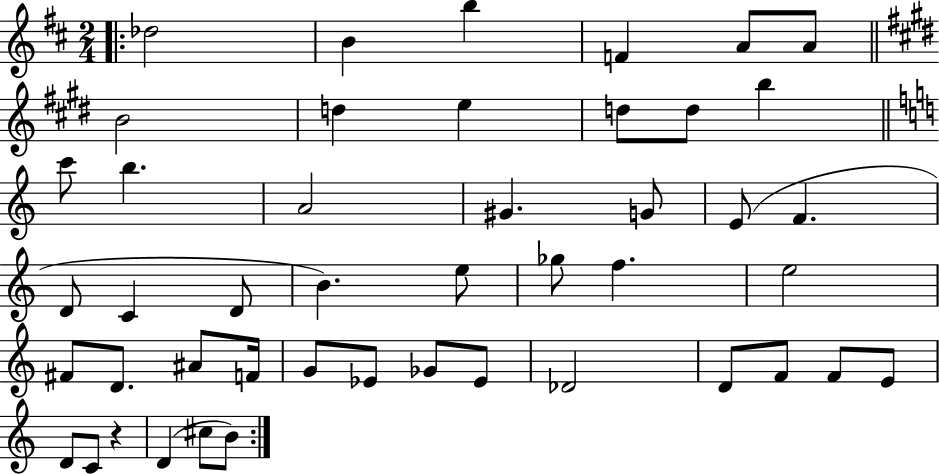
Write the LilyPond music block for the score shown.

{
  \clef treble
  \numericTimeSignature
  \time 2/4
  \key d \major
  \repeat volta 2 { \bar ".|:" des''2 | b'4 b''4 | f'4 a'8 a'8 | \bar "||" \break \key e \major b'2 | d''4 e''4 | d''8 d''8 b''4 | \bar "||" \break \key a \minor c'''8 b''4. | a'2 | gis'4. g'8 | e'8( f'4. | \break d'8 c'4 d'8 | b'4.) e''8 | ges''8 f''4. | e''2 | \break fis'8 d'8. ais'8 f'16 | g'8 ees'8 ges'8 ees'8 | des'2 | d'8 f'8 f'8 e'8 | \break d'8 c'8 r4 | d'4( cis''8 b'8) | }
}